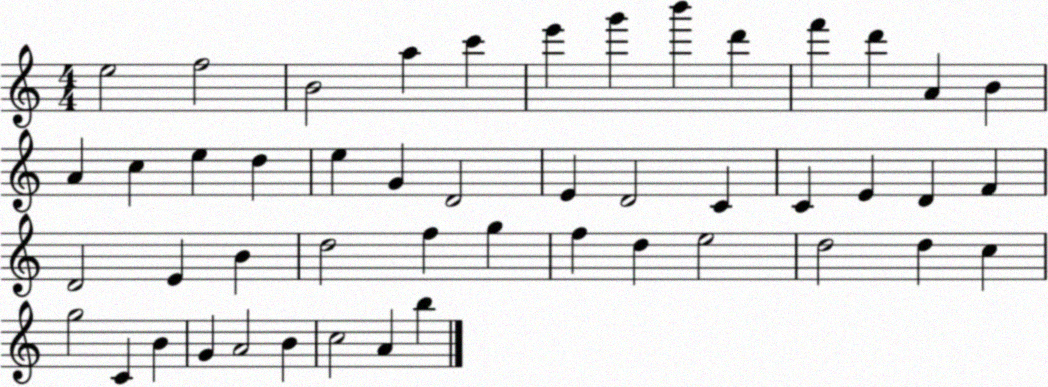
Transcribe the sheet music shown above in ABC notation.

X:1
T:
M:4/4
L:1/8
K:C
e4 f4 | B4 a2 c'2 | e'2 g'2 b'2 d'2 | f'2 d'2 A2 B2 |
A2 c2 e2 d2 | e2 G2 D4 | E2 D4 C2 | C2 E2 D2 F2 |
D4 E2 B2 | d4 f2 g2 | f2 d2 e4 | d4 d2 c2 |
g4 C2 B2 | G2 A4 B2 | c4 A2 b2 |]